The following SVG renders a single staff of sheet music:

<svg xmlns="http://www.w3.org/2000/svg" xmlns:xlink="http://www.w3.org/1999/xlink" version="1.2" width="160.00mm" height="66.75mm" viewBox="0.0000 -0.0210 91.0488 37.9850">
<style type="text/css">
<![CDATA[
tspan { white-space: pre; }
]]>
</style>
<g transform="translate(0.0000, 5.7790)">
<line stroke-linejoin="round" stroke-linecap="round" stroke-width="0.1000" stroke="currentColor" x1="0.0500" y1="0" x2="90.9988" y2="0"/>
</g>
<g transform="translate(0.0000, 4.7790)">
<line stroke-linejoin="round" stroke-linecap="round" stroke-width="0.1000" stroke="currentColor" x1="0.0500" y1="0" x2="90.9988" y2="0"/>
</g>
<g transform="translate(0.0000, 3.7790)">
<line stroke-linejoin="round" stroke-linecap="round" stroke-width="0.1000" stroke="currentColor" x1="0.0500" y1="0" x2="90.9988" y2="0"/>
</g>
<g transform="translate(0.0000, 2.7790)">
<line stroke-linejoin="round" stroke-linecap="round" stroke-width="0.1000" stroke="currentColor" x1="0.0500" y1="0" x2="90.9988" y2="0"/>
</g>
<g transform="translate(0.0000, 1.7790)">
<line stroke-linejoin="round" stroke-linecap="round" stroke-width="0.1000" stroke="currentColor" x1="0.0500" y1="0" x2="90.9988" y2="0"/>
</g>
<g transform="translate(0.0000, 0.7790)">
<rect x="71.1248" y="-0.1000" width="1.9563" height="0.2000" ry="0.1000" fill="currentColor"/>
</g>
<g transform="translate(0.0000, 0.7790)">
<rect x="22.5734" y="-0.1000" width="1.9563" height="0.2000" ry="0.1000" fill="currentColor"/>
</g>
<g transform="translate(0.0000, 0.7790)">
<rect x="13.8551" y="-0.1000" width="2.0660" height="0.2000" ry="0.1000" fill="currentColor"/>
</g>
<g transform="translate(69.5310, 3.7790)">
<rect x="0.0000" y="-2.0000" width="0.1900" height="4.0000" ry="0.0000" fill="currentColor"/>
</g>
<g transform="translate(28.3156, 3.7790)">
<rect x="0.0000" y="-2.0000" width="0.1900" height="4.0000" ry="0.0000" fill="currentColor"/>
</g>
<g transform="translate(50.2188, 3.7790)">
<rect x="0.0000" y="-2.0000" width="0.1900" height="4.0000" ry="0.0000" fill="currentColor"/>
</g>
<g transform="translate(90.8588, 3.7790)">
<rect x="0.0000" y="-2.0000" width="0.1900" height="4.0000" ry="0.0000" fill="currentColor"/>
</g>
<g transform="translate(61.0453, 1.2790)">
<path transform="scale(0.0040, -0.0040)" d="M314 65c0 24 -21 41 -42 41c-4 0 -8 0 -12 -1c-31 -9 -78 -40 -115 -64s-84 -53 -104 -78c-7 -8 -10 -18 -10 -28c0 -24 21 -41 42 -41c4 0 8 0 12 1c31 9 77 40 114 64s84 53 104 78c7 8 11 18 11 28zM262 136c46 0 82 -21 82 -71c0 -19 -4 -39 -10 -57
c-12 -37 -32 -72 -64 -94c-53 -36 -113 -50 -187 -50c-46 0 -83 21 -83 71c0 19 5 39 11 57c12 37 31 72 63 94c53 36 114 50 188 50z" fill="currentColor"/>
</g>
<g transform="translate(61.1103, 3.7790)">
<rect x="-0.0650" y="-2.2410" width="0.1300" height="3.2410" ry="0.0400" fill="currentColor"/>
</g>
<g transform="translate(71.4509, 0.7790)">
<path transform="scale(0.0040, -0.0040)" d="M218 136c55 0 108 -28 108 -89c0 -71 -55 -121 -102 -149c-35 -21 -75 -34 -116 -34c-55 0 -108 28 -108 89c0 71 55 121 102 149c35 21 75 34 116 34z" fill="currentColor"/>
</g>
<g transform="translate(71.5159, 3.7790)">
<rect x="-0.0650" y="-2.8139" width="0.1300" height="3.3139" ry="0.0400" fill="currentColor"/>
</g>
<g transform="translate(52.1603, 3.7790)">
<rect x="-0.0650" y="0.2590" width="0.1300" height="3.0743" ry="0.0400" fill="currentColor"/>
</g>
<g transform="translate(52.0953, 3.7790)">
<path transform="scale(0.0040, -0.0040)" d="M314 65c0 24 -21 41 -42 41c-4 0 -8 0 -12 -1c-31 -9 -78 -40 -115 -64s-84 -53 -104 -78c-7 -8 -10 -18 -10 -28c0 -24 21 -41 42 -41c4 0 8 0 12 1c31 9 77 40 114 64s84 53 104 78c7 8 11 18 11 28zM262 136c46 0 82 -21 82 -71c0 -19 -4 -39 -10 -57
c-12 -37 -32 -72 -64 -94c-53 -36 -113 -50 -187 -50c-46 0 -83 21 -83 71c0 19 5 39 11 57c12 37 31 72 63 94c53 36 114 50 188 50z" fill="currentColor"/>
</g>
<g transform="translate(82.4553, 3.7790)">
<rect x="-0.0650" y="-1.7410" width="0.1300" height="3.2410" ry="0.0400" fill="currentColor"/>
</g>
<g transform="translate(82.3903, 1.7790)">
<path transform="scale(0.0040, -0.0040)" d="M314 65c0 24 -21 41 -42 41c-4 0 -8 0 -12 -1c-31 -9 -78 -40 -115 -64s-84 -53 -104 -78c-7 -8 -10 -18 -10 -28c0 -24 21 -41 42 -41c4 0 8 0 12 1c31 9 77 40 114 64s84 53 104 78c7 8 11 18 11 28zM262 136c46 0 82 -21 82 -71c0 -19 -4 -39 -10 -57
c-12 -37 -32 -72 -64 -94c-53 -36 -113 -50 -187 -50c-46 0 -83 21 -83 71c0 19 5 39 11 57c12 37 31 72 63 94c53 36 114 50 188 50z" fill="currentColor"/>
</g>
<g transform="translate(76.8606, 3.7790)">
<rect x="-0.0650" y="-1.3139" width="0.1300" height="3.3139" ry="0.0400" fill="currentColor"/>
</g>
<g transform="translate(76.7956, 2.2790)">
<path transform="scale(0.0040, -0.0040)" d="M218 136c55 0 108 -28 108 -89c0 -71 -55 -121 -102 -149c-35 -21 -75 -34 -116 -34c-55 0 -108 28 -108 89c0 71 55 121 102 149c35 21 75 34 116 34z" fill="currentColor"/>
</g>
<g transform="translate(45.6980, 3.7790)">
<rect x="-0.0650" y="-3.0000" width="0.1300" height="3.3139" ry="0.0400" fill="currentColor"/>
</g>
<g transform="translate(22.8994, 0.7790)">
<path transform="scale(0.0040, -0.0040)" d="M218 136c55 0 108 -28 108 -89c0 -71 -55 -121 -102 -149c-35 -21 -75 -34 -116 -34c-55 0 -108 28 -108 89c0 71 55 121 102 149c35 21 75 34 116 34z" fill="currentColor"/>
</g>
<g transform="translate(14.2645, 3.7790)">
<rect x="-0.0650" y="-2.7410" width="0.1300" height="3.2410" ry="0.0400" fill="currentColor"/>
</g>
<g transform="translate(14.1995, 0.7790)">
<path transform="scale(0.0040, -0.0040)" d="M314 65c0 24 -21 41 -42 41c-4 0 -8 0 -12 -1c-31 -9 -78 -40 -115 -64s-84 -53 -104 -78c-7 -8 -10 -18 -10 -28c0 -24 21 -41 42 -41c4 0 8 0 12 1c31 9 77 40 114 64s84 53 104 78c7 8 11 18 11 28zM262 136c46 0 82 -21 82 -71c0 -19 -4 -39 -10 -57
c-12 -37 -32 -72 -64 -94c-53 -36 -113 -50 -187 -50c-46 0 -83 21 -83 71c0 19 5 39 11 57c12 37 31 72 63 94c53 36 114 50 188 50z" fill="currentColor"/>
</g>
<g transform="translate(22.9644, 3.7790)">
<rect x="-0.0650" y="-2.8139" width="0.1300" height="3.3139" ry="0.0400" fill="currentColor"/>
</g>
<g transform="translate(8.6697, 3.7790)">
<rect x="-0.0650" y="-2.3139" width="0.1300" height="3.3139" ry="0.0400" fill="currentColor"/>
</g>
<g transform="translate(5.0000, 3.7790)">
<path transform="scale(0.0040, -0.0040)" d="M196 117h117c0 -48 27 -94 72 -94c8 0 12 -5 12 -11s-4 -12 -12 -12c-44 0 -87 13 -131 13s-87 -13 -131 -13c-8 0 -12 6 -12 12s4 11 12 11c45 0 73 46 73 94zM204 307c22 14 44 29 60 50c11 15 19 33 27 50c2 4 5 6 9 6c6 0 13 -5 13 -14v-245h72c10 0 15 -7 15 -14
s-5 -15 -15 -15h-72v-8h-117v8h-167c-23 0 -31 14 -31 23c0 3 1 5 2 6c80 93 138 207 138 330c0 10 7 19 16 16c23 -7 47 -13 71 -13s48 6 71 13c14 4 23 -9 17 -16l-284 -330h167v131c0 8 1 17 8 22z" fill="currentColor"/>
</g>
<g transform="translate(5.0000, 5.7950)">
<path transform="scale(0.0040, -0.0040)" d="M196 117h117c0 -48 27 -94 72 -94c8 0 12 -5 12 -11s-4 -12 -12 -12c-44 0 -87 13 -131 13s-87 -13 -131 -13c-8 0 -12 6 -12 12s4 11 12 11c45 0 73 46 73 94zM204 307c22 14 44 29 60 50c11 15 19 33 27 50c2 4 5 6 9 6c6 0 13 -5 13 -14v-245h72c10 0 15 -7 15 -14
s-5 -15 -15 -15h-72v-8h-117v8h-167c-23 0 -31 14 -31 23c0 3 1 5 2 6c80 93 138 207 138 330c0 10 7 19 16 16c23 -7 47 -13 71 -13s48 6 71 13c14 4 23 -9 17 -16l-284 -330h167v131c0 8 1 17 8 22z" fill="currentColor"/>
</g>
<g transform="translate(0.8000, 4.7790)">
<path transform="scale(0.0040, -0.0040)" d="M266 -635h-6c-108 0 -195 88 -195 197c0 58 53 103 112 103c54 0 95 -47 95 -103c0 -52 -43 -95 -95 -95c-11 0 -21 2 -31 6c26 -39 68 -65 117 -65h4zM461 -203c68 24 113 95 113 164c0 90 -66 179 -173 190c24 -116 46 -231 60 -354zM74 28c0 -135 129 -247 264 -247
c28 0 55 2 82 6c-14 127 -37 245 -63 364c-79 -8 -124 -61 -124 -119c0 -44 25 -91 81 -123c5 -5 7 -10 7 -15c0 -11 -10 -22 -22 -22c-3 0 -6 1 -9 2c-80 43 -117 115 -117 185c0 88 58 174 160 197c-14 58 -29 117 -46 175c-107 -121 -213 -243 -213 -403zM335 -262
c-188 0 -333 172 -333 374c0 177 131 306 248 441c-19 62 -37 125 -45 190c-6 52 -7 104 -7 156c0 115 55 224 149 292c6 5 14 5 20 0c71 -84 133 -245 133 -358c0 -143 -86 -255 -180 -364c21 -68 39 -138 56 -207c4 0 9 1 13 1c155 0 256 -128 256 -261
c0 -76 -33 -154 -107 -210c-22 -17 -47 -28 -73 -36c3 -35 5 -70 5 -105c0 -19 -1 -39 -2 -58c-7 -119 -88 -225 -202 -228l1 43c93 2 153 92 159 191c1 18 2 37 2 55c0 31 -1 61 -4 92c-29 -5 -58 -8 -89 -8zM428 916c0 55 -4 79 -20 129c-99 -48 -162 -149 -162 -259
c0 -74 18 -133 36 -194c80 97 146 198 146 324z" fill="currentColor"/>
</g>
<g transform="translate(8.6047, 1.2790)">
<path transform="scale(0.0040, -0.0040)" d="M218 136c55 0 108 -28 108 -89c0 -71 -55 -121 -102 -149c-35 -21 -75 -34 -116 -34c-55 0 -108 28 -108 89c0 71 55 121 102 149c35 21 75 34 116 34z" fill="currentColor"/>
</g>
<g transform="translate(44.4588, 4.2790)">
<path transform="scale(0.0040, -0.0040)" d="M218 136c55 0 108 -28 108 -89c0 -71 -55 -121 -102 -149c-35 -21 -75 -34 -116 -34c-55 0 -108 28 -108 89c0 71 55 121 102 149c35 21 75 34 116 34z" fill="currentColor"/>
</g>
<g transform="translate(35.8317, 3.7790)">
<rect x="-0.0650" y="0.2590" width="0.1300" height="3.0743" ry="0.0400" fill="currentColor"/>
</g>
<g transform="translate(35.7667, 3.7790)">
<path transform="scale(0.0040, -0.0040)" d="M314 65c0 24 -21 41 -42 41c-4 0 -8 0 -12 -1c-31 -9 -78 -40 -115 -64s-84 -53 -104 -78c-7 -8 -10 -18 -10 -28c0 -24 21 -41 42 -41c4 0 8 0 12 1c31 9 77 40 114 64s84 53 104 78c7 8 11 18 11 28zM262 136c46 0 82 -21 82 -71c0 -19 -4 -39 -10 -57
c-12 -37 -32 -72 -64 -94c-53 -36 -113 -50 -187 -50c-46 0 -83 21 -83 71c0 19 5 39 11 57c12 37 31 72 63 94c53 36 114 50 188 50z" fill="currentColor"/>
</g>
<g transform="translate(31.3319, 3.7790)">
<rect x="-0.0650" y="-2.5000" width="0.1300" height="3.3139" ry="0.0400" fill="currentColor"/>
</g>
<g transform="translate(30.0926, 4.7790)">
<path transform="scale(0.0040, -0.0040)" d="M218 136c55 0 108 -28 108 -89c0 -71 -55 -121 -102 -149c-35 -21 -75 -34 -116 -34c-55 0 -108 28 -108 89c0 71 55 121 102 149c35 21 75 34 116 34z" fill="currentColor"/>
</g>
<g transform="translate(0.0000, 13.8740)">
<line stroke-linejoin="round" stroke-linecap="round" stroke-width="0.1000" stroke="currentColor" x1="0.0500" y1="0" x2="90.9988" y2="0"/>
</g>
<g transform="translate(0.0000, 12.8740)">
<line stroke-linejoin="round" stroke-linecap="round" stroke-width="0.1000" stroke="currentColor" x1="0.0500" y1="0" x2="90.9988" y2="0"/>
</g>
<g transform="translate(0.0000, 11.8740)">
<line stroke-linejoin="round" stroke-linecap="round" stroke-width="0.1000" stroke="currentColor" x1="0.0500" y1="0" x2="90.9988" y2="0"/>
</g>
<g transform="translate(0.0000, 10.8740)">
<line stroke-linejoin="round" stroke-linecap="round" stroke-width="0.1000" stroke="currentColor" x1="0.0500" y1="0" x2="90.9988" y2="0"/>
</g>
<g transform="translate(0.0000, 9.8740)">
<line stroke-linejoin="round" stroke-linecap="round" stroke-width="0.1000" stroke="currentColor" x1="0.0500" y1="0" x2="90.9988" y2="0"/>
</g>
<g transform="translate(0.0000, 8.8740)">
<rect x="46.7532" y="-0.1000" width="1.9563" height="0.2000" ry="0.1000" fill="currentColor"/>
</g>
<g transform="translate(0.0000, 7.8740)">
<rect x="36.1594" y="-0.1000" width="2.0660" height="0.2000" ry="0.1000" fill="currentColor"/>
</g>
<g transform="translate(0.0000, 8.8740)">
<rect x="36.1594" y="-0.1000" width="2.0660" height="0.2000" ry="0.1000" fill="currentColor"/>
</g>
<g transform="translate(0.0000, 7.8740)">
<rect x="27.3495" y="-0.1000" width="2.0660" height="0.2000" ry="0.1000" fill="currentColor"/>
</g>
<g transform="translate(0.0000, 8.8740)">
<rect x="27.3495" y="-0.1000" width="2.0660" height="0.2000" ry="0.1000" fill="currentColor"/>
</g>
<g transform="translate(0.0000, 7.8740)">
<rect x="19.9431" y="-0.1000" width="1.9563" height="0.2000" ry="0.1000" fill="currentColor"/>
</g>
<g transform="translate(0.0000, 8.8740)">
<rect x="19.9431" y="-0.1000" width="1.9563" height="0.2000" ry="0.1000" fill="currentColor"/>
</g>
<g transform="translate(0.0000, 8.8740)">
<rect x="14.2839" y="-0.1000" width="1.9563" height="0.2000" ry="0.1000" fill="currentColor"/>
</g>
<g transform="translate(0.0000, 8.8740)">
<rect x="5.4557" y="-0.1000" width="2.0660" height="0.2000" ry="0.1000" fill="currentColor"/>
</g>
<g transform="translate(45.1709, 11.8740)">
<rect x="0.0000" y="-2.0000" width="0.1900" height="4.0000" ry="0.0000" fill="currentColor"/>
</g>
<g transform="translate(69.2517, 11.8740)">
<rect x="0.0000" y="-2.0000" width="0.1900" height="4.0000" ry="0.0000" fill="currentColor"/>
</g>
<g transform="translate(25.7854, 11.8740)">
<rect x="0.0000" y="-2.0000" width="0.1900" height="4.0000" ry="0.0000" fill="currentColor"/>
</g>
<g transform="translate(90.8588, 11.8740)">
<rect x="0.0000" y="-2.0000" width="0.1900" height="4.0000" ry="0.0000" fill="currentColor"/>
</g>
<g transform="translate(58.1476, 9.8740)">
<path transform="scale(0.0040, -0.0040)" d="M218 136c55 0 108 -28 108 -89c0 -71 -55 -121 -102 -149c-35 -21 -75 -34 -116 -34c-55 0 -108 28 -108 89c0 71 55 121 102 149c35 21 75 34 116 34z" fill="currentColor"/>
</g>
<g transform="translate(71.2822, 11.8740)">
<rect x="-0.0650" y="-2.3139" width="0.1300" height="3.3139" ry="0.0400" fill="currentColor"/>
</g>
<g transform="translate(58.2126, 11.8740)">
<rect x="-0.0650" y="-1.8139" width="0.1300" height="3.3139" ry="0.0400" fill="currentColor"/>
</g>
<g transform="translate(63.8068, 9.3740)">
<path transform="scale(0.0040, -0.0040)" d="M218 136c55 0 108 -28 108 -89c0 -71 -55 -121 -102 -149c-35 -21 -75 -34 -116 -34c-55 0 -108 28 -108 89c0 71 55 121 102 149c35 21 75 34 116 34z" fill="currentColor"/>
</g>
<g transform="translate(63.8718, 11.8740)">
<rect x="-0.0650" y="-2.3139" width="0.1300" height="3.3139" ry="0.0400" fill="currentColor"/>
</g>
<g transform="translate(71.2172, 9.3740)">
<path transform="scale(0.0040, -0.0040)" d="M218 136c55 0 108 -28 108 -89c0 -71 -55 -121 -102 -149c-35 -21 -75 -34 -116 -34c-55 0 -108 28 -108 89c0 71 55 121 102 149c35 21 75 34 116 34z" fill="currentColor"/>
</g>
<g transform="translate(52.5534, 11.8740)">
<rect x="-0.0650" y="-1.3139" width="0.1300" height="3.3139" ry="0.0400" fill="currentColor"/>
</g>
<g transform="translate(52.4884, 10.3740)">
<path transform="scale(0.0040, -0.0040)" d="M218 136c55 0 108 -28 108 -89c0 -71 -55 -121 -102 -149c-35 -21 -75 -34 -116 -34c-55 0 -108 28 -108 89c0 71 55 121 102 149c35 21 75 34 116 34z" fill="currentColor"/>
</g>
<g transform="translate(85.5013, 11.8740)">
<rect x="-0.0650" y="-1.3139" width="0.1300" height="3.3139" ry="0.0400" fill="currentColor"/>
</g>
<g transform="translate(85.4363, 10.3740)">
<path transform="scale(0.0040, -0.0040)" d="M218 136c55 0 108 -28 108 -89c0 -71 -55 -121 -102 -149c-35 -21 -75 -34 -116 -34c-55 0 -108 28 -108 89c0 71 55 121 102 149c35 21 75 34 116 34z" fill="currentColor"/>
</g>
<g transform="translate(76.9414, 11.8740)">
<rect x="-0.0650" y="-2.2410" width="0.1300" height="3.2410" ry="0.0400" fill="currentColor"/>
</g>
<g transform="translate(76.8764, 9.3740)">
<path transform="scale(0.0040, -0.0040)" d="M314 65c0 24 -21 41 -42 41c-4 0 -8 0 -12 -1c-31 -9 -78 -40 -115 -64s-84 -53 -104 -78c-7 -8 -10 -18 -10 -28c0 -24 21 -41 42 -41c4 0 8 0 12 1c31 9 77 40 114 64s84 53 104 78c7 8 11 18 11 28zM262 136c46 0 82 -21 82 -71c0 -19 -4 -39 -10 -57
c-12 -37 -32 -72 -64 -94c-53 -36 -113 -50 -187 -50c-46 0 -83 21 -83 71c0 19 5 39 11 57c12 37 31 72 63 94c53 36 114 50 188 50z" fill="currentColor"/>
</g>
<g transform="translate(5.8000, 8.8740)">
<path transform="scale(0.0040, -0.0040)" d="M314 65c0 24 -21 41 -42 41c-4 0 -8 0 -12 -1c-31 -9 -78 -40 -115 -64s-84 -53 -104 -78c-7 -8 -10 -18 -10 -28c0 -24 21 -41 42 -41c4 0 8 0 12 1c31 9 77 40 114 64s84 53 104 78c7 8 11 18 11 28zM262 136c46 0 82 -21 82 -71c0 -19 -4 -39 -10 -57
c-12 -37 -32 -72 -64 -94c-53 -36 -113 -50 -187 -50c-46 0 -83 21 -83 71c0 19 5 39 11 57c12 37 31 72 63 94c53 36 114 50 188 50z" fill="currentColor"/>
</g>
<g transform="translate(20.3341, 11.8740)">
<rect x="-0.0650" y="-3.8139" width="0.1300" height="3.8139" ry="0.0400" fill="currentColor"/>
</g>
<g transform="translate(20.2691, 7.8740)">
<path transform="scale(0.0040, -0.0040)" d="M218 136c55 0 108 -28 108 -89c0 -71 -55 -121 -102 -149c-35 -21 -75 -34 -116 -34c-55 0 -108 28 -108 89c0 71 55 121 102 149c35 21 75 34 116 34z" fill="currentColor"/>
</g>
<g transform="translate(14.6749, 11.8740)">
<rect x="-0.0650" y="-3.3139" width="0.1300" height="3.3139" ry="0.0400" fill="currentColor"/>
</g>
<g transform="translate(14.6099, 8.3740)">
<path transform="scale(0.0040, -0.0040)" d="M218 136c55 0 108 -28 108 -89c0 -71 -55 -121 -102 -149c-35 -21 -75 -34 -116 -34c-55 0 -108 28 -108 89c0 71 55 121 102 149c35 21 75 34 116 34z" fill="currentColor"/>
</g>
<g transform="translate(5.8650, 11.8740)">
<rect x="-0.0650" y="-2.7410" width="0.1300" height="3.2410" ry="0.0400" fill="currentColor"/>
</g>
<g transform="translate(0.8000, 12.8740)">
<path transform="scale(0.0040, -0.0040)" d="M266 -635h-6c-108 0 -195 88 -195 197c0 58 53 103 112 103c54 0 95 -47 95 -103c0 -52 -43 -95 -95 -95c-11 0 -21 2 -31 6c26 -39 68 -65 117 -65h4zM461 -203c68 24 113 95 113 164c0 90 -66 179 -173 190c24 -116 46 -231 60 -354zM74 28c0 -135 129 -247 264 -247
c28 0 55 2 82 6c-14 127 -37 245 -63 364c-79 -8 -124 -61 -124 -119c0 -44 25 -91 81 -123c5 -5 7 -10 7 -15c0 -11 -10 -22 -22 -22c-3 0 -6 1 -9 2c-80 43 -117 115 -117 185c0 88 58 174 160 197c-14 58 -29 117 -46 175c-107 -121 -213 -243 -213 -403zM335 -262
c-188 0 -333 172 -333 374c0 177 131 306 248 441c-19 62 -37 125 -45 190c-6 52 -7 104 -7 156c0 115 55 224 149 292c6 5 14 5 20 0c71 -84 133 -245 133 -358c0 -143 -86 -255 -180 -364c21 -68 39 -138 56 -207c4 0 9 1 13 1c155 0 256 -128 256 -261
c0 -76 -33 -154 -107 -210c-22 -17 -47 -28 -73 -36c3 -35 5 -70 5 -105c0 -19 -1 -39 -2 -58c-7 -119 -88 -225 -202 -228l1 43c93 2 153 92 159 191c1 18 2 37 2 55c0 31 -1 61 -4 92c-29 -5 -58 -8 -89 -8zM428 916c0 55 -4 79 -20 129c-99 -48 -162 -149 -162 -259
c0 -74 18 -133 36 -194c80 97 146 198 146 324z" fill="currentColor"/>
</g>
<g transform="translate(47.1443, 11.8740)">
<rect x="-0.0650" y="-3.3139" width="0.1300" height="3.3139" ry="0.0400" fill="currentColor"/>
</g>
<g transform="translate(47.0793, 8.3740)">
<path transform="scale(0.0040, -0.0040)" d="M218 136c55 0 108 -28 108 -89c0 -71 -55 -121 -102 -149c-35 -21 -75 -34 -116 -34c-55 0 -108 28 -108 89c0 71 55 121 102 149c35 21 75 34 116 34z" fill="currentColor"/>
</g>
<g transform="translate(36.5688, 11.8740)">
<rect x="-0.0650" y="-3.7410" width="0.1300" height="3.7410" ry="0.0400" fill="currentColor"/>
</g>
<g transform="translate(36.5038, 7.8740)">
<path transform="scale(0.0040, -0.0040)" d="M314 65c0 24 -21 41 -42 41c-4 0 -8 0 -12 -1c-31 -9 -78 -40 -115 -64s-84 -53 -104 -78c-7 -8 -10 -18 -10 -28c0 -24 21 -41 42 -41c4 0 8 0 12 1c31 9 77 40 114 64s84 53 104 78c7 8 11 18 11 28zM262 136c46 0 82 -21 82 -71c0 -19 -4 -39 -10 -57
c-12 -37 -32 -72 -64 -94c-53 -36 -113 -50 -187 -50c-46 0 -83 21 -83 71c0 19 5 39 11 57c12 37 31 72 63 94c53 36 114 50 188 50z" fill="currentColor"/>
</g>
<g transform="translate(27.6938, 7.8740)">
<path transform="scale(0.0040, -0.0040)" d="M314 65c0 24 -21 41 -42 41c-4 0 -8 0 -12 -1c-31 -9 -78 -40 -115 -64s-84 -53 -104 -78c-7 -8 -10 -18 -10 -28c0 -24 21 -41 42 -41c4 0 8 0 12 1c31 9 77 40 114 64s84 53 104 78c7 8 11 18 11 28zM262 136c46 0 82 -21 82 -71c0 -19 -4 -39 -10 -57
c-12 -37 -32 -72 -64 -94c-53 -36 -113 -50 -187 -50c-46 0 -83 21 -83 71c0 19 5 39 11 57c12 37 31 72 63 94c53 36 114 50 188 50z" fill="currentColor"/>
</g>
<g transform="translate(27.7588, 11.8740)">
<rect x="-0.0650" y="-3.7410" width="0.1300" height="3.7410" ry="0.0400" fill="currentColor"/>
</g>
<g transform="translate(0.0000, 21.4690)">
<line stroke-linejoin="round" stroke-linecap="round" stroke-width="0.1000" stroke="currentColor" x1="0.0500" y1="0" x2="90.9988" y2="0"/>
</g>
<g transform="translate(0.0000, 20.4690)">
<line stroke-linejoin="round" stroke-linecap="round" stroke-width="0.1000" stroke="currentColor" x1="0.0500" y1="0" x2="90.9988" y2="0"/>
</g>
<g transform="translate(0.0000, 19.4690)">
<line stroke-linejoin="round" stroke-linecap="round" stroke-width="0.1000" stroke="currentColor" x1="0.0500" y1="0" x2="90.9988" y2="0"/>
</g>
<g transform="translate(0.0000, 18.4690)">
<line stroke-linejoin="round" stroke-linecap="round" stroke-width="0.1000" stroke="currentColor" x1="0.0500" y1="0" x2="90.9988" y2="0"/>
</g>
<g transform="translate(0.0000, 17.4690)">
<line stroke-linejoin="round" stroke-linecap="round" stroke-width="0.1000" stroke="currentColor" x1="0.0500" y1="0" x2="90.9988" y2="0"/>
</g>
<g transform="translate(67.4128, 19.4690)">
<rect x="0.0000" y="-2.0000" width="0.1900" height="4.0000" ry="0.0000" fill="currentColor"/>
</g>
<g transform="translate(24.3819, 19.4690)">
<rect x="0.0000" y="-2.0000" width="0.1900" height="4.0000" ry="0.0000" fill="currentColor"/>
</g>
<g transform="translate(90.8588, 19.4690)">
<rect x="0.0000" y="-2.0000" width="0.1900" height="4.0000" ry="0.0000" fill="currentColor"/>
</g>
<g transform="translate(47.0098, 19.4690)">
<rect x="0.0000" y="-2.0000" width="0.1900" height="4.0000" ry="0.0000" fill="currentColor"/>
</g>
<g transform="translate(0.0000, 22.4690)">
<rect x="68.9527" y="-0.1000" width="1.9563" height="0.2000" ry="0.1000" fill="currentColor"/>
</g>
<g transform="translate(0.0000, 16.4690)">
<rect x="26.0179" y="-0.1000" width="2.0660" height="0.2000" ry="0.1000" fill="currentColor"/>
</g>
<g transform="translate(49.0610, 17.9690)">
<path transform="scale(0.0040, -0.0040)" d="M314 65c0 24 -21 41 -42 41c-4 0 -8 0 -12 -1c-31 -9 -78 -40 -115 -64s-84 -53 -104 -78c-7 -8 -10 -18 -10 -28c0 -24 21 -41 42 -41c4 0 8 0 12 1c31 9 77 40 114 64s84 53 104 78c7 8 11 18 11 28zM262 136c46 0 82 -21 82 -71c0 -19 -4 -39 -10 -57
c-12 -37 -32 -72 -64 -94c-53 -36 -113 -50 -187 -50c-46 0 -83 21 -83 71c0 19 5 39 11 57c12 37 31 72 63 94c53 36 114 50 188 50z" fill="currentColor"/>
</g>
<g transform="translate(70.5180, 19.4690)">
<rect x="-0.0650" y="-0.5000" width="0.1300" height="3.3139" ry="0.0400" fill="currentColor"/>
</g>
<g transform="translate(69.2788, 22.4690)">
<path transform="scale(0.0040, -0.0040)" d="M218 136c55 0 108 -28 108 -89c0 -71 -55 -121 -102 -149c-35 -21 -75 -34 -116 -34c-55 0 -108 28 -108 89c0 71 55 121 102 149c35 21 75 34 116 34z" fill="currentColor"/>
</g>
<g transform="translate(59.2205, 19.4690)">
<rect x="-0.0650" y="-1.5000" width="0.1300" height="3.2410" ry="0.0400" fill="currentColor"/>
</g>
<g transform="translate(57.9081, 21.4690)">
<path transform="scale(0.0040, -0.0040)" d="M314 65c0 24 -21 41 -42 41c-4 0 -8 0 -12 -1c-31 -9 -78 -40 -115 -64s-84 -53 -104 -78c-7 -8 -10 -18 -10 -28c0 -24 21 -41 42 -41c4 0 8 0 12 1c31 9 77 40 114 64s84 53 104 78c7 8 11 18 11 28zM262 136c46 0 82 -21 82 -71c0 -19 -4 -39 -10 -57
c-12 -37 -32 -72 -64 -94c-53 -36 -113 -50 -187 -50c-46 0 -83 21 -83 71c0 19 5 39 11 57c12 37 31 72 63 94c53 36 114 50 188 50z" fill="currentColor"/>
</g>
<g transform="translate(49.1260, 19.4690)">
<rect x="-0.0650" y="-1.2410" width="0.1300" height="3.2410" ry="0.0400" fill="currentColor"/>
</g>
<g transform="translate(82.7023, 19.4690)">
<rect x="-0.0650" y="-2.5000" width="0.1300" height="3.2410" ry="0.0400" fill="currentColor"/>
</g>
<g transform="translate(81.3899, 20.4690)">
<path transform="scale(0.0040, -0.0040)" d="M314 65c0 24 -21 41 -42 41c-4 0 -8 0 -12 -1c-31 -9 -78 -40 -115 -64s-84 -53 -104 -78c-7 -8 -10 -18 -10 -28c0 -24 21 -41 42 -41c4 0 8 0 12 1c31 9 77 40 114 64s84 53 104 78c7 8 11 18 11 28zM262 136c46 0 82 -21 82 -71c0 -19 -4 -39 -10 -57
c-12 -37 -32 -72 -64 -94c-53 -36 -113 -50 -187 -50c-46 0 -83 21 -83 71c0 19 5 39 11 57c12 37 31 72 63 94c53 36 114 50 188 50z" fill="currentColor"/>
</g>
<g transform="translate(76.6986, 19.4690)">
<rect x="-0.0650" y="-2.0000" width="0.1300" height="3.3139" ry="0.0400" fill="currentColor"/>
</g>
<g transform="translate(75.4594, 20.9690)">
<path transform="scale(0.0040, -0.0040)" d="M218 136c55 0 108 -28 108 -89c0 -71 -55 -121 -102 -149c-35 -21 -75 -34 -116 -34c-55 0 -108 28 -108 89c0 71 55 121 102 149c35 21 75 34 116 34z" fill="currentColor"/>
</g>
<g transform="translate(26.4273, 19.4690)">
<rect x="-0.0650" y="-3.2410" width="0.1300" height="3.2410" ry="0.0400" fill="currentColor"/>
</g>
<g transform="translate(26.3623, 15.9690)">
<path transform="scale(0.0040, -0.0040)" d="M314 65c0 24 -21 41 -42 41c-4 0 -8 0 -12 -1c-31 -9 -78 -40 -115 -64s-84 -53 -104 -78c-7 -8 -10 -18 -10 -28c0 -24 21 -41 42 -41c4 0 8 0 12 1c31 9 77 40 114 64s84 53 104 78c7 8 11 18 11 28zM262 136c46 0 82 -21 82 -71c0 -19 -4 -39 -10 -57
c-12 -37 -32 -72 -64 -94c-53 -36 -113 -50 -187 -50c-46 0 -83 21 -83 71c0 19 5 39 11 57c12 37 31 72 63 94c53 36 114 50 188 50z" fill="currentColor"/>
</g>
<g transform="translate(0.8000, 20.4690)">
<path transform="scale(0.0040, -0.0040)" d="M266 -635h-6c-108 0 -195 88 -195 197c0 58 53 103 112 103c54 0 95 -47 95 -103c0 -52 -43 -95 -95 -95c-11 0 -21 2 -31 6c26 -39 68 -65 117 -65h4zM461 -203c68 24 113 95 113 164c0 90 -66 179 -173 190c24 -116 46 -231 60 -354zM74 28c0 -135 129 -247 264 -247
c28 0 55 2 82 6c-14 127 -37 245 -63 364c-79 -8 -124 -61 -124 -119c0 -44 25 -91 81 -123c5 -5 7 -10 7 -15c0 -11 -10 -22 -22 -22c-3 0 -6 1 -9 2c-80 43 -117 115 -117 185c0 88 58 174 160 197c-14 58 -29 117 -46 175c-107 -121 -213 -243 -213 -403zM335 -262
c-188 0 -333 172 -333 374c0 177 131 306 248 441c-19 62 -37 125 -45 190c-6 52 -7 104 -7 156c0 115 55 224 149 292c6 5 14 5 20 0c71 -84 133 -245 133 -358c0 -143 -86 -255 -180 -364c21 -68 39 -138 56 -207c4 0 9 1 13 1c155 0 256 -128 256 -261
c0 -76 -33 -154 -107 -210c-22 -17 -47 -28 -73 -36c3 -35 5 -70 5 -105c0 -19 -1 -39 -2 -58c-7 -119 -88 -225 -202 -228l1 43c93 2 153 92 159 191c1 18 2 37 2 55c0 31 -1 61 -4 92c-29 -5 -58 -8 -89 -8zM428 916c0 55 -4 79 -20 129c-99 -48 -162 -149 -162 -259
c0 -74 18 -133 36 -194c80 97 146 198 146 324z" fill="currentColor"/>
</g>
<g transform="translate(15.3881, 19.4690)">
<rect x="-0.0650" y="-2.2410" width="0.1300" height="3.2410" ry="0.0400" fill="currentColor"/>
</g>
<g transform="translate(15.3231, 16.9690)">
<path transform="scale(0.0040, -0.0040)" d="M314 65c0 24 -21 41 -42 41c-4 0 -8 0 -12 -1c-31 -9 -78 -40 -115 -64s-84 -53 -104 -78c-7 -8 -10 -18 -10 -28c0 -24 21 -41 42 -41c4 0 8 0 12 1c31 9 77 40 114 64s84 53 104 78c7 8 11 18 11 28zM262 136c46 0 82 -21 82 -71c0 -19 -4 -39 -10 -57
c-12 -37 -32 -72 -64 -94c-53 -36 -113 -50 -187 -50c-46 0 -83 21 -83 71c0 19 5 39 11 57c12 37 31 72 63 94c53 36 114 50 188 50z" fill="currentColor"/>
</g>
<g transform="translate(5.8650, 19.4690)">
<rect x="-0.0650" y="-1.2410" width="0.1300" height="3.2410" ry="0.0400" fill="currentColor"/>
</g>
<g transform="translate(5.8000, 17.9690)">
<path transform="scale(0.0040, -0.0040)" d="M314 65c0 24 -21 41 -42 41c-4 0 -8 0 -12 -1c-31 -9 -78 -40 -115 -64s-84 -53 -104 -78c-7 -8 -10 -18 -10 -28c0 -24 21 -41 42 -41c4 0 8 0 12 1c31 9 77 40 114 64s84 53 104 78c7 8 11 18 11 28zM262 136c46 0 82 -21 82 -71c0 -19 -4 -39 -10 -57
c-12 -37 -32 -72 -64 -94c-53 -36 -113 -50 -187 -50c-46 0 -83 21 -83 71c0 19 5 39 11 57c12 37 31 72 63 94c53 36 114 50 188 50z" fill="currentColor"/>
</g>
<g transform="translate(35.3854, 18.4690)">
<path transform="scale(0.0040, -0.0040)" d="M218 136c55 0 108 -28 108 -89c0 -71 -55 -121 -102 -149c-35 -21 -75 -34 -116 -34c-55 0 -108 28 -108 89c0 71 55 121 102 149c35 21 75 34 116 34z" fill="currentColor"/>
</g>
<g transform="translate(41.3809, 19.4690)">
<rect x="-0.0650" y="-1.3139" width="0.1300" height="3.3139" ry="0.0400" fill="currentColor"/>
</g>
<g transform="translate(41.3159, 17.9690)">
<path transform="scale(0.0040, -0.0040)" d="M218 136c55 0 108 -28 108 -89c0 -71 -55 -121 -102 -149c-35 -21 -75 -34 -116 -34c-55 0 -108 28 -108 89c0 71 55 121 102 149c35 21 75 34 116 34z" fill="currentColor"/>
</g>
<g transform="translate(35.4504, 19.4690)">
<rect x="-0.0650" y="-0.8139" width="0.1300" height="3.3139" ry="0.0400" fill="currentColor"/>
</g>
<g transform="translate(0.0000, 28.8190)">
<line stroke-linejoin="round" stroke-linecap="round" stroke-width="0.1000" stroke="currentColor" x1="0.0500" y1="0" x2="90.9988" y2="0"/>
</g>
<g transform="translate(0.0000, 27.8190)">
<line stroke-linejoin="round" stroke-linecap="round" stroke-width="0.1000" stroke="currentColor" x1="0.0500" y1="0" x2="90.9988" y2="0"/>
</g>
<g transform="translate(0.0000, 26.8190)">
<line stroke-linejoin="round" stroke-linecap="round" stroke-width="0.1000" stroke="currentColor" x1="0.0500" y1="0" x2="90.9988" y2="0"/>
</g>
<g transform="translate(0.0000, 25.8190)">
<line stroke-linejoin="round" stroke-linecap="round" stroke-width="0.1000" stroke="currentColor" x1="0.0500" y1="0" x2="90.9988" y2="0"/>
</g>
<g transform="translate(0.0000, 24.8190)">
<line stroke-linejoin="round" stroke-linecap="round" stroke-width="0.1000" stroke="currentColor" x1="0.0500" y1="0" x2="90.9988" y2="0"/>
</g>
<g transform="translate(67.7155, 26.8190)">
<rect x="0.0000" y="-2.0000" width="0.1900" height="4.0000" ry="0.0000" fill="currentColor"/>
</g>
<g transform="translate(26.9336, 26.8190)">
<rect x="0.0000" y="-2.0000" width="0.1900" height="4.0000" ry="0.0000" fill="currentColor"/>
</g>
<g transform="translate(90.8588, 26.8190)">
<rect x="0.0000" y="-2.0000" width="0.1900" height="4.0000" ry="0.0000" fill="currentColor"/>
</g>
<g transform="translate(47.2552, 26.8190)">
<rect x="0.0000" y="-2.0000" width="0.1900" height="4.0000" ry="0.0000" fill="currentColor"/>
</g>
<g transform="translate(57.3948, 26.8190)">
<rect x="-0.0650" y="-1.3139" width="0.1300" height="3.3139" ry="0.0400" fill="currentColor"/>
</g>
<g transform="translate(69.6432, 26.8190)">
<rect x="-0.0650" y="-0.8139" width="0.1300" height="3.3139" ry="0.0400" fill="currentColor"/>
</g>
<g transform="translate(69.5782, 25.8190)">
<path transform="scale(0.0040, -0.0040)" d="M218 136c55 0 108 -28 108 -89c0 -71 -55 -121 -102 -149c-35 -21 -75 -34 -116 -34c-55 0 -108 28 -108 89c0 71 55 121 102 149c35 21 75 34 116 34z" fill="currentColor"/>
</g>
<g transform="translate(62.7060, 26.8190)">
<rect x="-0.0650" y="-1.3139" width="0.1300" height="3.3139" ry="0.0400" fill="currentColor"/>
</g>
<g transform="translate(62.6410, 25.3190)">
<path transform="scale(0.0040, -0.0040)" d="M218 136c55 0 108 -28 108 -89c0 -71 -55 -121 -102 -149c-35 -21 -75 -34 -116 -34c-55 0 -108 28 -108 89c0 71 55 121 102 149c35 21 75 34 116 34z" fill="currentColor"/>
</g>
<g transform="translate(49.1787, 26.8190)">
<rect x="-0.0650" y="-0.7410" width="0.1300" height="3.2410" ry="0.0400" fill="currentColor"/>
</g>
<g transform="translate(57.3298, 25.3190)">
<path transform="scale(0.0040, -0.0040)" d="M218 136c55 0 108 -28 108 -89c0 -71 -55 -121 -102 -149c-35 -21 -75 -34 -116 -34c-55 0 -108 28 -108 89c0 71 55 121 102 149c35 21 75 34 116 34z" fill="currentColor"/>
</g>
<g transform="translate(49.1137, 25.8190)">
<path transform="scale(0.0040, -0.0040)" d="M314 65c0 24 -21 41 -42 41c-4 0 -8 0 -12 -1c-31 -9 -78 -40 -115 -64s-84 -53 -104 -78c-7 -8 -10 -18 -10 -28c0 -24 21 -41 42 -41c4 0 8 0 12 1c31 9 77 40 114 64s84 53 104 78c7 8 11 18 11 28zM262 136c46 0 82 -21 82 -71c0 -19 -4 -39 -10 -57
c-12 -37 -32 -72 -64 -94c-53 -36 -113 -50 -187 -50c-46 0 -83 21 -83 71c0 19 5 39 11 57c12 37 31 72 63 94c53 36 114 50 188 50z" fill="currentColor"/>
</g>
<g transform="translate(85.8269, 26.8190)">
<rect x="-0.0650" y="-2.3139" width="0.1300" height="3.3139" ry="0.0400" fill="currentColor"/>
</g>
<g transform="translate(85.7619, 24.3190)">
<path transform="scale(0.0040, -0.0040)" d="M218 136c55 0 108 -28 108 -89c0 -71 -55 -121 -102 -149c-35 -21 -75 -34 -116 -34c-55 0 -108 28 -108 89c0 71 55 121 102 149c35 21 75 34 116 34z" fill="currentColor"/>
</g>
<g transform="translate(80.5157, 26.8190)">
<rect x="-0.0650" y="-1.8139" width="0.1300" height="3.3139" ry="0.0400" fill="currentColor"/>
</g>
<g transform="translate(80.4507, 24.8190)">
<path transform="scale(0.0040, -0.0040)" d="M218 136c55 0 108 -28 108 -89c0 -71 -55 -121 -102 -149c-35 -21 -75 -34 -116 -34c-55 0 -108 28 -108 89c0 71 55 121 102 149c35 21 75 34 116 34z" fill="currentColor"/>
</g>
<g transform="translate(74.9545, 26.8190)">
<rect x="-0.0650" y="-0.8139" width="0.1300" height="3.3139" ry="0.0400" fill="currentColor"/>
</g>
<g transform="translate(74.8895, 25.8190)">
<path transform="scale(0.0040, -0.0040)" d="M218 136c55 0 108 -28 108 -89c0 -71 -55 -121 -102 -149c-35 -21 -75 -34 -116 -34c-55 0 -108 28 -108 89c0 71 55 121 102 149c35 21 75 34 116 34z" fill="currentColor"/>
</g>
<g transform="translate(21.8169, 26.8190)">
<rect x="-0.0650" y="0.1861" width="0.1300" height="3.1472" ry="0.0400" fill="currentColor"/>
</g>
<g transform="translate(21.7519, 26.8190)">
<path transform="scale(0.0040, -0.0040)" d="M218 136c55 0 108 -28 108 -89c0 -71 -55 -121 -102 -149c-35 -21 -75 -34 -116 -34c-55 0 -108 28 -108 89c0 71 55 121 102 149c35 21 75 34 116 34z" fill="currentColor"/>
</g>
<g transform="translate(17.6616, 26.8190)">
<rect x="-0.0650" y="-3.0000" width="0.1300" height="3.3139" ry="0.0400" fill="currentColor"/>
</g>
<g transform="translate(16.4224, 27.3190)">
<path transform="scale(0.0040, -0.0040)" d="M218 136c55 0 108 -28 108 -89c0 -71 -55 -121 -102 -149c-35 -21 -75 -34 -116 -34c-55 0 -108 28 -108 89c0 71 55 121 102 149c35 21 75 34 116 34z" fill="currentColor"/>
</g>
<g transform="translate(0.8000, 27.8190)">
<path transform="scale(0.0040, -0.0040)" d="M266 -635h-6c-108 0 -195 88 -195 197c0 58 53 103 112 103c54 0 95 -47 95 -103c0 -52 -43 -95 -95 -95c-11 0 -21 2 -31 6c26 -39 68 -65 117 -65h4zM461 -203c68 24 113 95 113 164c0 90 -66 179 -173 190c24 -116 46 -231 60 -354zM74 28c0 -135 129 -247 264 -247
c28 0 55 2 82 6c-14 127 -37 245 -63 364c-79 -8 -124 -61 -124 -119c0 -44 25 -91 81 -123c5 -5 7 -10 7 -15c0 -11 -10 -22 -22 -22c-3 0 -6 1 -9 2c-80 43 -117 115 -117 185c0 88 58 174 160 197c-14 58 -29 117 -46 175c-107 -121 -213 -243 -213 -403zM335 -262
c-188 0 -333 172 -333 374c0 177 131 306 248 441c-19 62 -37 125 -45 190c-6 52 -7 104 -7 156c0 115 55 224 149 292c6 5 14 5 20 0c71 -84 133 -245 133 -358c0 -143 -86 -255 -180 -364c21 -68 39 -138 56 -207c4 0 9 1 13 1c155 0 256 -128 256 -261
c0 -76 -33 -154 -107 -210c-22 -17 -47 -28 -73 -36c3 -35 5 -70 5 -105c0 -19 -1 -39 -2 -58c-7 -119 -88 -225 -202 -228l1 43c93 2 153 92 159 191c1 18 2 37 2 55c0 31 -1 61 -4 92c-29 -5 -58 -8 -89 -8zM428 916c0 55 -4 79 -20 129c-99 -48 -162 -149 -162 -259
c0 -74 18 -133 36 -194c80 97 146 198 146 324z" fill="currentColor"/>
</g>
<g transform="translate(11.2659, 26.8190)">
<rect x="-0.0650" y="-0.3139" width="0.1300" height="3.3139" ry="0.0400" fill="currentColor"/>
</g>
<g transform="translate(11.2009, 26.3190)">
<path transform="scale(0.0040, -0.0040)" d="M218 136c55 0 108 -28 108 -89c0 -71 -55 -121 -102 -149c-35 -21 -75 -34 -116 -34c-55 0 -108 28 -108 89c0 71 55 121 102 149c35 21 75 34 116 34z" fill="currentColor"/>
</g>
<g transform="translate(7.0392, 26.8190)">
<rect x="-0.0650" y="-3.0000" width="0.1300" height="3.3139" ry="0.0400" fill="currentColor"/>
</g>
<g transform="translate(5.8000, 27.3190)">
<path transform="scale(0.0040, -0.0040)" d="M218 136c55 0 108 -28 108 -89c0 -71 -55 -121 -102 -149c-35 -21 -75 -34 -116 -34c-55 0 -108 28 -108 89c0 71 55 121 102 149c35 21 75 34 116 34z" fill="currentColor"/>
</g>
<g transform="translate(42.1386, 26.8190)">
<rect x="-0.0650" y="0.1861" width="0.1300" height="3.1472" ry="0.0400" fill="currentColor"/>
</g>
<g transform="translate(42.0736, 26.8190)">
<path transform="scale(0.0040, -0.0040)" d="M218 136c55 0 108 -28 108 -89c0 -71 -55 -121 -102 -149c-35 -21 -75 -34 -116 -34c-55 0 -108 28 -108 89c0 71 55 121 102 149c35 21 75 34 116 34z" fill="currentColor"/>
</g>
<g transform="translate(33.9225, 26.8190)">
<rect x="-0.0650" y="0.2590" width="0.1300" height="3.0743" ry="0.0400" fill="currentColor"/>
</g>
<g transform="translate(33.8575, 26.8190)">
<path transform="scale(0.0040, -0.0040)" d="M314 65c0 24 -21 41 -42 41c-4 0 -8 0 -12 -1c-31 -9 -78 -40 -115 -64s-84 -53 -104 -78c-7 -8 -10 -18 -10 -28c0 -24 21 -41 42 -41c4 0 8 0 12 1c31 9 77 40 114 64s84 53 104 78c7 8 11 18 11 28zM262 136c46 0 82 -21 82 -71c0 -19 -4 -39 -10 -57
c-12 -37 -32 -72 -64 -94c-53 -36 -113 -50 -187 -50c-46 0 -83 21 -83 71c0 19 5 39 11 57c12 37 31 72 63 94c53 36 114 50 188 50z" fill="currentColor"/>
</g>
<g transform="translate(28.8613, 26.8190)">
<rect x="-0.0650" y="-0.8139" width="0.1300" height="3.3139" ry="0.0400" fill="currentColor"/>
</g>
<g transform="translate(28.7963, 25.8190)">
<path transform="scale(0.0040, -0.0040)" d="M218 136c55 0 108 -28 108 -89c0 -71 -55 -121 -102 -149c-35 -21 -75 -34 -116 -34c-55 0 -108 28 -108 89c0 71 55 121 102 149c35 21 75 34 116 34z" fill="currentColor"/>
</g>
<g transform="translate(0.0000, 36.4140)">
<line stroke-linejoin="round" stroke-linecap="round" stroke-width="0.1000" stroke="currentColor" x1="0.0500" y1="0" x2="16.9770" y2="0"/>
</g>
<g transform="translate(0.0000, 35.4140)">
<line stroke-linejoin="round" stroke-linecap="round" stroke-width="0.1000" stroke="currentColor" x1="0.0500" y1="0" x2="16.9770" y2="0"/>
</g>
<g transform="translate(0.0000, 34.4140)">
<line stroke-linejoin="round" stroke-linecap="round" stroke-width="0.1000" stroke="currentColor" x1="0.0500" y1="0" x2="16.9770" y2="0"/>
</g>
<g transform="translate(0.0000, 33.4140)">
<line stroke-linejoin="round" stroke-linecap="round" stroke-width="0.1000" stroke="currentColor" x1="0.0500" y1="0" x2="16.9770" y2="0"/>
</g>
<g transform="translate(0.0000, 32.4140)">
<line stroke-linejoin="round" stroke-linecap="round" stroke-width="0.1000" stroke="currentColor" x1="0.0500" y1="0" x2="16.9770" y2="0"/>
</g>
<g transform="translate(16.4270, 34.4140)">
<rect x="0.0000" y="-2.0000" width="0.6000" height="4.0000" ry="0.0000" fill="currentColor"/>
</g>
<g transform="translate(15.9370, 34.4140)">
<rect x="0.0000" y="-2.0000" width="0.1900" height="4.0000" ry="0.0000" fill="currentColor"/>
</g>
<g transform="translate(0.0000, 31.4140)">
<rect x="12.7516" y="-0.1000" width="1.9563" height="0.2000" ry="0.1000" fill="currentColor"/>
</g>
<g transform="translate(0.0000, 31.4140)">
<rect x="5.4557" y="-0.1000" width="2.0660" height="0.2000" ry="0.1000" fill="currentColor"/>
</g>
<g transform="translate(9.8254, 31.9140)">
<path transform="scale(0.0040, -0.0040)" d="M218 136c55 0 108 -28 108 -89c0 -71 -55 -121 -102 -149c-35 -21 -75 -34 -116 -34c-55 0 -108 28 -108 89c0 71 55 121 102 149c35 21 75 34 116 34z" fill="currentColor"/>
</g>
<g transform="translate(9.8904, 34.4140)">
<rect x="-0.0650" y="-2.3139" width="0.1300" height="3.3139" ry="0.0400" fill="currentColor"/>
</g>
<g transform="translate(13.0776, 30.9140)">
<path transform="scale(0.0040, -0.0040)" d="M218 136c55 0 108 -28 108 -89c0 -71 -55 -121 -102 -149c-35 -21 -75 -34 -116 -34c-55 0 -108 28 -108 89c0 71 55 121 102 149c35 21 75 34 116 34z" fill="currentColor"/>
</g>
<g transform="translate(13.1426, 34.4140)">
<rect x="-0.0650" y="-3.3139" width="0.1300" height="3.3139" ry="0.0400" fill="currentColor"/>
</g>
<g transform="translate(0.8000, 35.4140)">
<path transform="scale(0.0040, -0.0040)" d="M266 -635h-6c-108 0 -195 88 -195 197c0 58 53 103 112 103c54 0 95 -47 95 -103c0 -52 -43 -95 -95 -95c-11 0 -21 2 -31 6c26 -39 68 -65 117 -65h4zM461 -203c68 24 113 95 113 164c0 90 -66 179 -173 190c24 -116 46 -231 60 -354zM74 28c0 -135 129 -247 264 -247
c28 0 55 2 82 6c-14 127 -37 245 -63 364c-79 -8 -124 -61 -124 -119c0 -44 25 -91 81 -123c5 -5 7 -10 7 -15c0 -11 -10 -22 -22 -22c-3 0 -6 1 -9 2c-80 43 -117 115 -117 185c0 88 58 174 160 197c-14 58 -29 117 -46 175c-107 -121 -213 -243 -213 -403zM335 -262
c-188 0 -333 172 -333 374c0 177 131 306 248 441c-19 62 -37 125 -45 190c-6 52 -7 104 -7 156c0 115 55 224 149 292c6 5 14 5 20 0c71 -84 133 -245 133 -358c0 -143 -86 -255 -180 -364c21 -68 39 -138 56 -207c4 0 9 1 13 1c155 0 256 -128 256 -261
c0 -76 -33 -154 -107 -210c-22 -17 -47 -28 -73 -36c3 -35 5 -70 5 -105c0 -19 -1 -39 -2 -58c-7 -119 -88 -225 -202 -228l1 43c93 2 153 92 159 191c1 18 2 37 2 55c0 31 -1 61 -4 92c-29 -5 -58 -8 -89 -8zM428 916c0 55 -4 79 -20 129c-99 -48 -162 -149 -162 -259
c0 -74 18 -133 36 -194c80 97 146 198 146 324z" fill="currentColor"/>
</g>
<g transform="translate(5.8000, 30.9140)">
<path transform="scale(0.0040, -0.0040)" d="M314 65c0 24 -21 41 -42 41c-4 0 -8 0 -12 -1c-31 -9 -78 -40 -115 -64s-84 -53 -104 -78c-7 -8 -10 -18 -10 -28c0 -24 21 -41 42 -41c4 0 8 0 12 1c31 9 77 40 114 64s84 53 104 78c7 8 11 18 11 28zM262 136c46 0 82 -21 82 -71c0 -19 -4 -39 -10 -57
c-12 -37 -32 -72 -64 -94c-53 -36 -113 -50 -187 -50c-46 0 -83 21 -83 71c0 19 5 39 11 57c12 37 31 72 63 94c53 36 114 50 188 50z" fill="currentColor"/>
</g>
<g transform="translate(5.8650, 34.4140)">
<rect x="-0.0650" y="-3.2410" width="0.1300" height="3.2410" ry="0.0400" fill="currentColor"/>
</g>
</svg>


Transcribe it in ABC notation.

X:1
T:
M:4/4
L:1/8
K:C
g2 a4 a2 | G2 B4 A2 | B4 g4 | a2 e2 f4 |
a4 b2 c'2 | c'4 c'4 | b2 e2 f2 g2 | g2 g4 e2 |
e4 g4 | b4 d2 e2 | e4 E4 | C2 F2 G4 |
A2 c2 A2 B2 | d2 B4 B2 | d4 e2 e2 | d2 d2 f2 g2 |
b4 g2 b2 |]